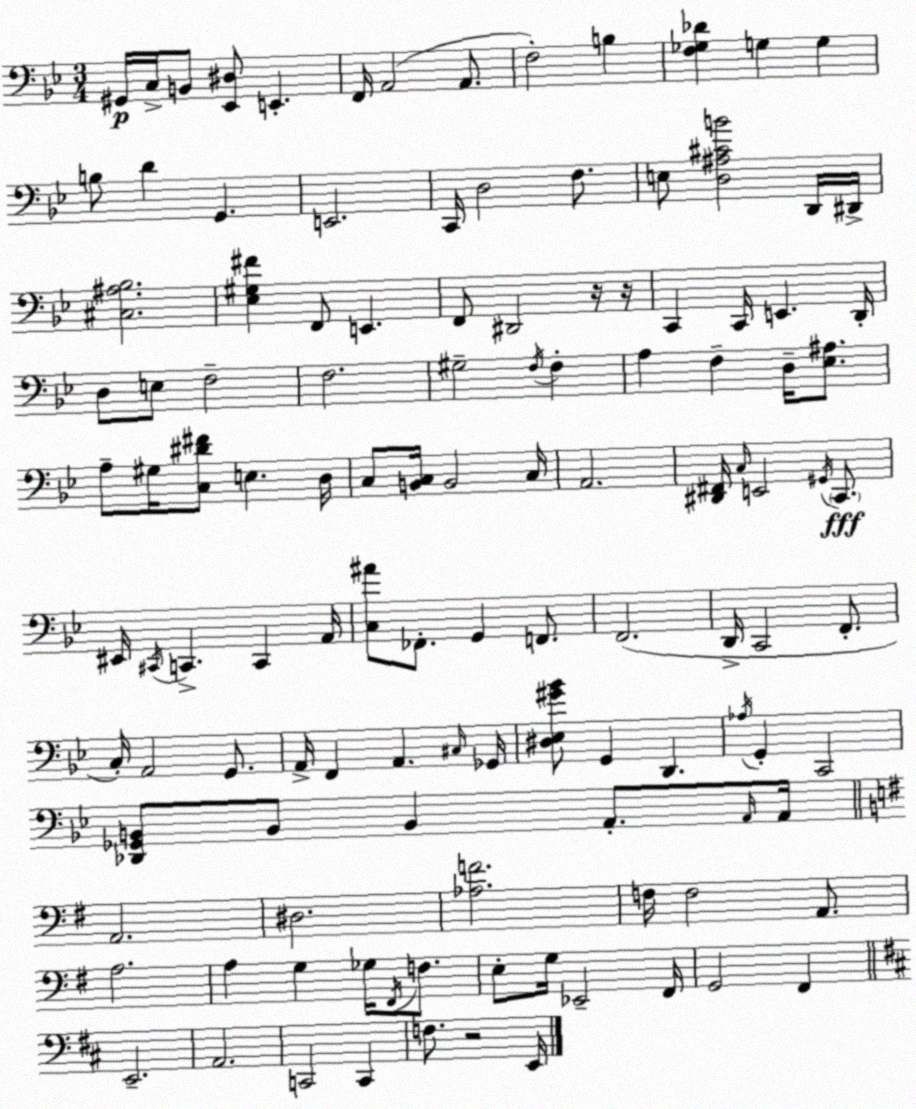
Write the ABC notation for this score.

X:1
T:
M:3/4
L:1/8
K:Bb clef=bass
!p!^G,,/2 !accent!C,/2 =B,, [E,,^D,] .=E,,3 | F,,/2 (A,,4 A,,3/2 | .F,4) =B,2 | [F,_G,_D]2 =G,2 =G,2 |
=B, D2 G,,3 | =E,,6 | C,,/2 D,4 F,3/2 | =E, [D,^A,^C=B]4 D,,/2 !accent!^D,,/2 |
[^C,^A,B,]6 | [E,^G,^F]2 =F,, =E,,3 | F,, ^D,,4 z/2 z/2 | C,,2 C,,/2 =E,,3 .D,,/2 |
D, =E, !tenuto!F,4 | F,6 | !tenuto!^G,4 {/F,/2} .F,2 | A,2 !tenuto!F,2 !tenuto!D,/2 [E,^A,]3/2 |
!tenuto!A, ^G,/2 [C,^D^F] =E,3 =D,/2 | C, [=B,,C,]/2 =B,,4 C,/2 | A,,6 | [^D,,^F,,]/2 {C,/2} =E,,4 {/^G,,/2} !fff!C,,3/2 |
^E,,/2 {/^C,,/2} !accent!=C,,3 =C,,2 A,,/2 | [C,^A] ._F,,3/2 G,,2 =F,,3/2 | (F,,6 | !accent!D,,/2 C,,4 .F,,3/2 |
.C,/2) A,,4 G,,3/2 | !accent!A,,/2 F,,2 A,,3 {^C,/2} _G,,/2 | [^D,E,^GB] =G,,2 =D,,3 | {/_A,/2} .G,,2 C,,4 |
[_D,,_G,,=B,,] =B,, =B,,2 .A,,3/2 {A,,/2} A,,/2 ||
K:Em clef=bass
A,,6 | ^D,6 | [_A,=F]6 | =F,/2 =F,4 A,,3/2 |
A,6 | A,2 G,2 _G,/2 {/F,,/2} =F,3/2 | .E, G,/2 !tenuto!_E,,4 F,,/2 | G,,4 F,,2 ||
K:Bm clef=bass
!tenuto!E,,6 | A,,6 | =C,,4 =C,,2 | =F,3/2 z4 E,,/2 |]